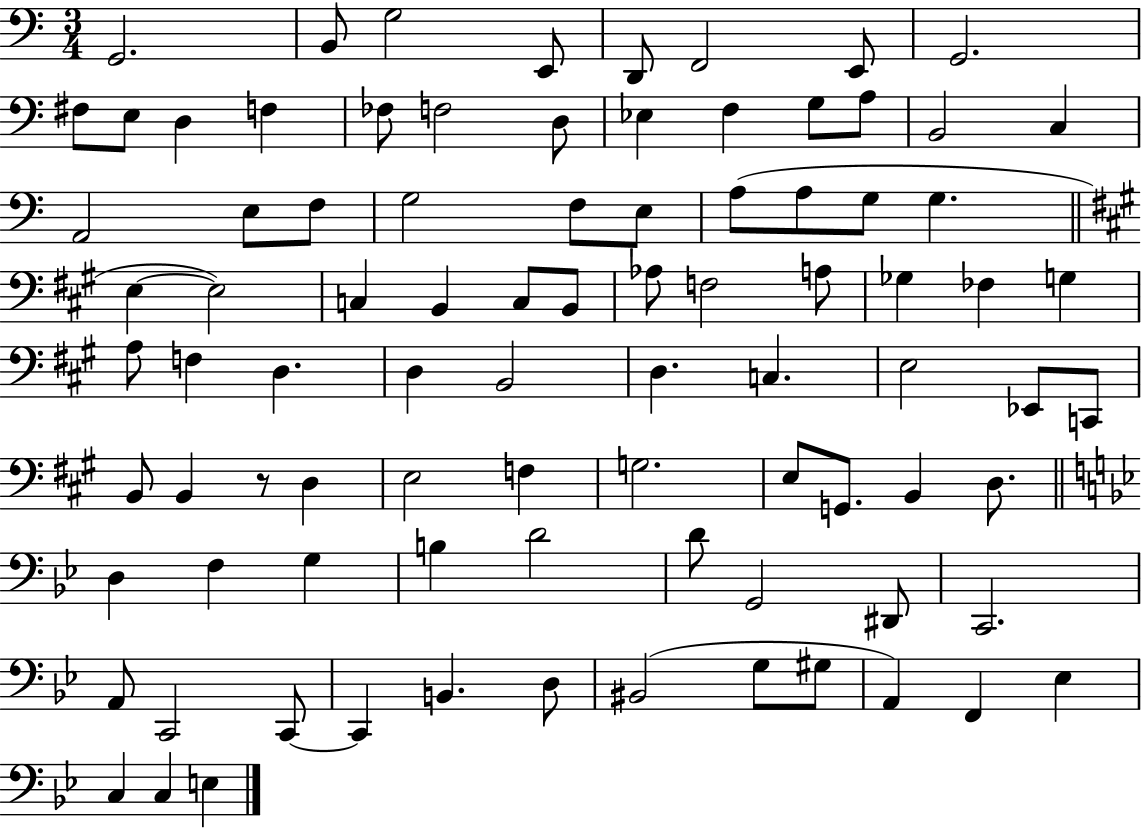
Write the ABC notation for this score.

X:1
T:
M:3/4
L:1/8
K:C clef=bass
G,,6 | B,, G,4 E,, | D,, F,,4 E,, | G,,6 |
^F, E, D,2 =F,2 | _F, =F,4 D, | _E,2 F,2 G, A, | B,,4 C,2 |
A,,4 E, F, | G,4 F, E, | (A, A, G, G,3 ||
K:A clef=bass
E,2- E,4) | =C,2 B,,2 =C, B,, | _A, =F,4 =A, | _G,2 _F,2 =G,2 |
A, =F,2 D,3 | D,2 B,,4 | D,3 =C,3 | E,4 _E,, =C,, |
B,, B,,2 z D,2 | E,4 =F,2 | =G,6 | E, =G,,3/2 B,,2 D,3/2 ||
K:Bb clef=bass
D,2 F,2 G,2 | =B,2 D4 | D G,,4 ^D,, | C,,6 |
A,, C,,4 C,,- | C,,2 =B,,3 D, | (^B,,4 G, ^G, | A,,2) F,,2 E,2 |
C,2 C,2 =E,2 |]